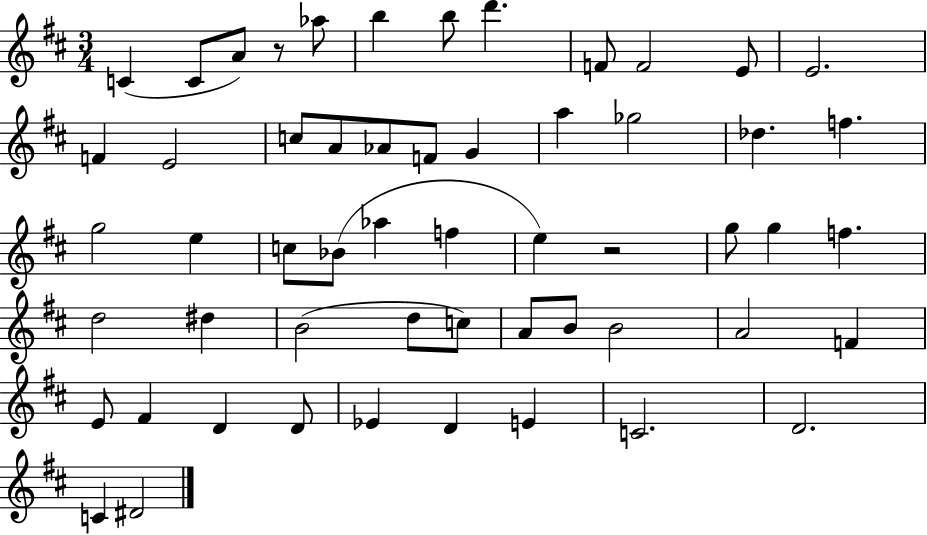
X:1
T:
M:3/4
L:1/8
K:D
(=C2 =C A) z _a | b2 b d'3 | =F =F4 E | E6 |
=F2 E4 | =c A _A =F G2 | a2 _g4 | _d3 =f3 |
g4 e2 | =c (_B _a2 =f2 | e2) z4 | g g2 =f3 |
d4 ^d2 | (B4 d =c) | A B B4 | A4 =F2 |
E F2 D2 D | _E2 D2 =E2 | =C6 | D6 |
=C2 ^D4 |]